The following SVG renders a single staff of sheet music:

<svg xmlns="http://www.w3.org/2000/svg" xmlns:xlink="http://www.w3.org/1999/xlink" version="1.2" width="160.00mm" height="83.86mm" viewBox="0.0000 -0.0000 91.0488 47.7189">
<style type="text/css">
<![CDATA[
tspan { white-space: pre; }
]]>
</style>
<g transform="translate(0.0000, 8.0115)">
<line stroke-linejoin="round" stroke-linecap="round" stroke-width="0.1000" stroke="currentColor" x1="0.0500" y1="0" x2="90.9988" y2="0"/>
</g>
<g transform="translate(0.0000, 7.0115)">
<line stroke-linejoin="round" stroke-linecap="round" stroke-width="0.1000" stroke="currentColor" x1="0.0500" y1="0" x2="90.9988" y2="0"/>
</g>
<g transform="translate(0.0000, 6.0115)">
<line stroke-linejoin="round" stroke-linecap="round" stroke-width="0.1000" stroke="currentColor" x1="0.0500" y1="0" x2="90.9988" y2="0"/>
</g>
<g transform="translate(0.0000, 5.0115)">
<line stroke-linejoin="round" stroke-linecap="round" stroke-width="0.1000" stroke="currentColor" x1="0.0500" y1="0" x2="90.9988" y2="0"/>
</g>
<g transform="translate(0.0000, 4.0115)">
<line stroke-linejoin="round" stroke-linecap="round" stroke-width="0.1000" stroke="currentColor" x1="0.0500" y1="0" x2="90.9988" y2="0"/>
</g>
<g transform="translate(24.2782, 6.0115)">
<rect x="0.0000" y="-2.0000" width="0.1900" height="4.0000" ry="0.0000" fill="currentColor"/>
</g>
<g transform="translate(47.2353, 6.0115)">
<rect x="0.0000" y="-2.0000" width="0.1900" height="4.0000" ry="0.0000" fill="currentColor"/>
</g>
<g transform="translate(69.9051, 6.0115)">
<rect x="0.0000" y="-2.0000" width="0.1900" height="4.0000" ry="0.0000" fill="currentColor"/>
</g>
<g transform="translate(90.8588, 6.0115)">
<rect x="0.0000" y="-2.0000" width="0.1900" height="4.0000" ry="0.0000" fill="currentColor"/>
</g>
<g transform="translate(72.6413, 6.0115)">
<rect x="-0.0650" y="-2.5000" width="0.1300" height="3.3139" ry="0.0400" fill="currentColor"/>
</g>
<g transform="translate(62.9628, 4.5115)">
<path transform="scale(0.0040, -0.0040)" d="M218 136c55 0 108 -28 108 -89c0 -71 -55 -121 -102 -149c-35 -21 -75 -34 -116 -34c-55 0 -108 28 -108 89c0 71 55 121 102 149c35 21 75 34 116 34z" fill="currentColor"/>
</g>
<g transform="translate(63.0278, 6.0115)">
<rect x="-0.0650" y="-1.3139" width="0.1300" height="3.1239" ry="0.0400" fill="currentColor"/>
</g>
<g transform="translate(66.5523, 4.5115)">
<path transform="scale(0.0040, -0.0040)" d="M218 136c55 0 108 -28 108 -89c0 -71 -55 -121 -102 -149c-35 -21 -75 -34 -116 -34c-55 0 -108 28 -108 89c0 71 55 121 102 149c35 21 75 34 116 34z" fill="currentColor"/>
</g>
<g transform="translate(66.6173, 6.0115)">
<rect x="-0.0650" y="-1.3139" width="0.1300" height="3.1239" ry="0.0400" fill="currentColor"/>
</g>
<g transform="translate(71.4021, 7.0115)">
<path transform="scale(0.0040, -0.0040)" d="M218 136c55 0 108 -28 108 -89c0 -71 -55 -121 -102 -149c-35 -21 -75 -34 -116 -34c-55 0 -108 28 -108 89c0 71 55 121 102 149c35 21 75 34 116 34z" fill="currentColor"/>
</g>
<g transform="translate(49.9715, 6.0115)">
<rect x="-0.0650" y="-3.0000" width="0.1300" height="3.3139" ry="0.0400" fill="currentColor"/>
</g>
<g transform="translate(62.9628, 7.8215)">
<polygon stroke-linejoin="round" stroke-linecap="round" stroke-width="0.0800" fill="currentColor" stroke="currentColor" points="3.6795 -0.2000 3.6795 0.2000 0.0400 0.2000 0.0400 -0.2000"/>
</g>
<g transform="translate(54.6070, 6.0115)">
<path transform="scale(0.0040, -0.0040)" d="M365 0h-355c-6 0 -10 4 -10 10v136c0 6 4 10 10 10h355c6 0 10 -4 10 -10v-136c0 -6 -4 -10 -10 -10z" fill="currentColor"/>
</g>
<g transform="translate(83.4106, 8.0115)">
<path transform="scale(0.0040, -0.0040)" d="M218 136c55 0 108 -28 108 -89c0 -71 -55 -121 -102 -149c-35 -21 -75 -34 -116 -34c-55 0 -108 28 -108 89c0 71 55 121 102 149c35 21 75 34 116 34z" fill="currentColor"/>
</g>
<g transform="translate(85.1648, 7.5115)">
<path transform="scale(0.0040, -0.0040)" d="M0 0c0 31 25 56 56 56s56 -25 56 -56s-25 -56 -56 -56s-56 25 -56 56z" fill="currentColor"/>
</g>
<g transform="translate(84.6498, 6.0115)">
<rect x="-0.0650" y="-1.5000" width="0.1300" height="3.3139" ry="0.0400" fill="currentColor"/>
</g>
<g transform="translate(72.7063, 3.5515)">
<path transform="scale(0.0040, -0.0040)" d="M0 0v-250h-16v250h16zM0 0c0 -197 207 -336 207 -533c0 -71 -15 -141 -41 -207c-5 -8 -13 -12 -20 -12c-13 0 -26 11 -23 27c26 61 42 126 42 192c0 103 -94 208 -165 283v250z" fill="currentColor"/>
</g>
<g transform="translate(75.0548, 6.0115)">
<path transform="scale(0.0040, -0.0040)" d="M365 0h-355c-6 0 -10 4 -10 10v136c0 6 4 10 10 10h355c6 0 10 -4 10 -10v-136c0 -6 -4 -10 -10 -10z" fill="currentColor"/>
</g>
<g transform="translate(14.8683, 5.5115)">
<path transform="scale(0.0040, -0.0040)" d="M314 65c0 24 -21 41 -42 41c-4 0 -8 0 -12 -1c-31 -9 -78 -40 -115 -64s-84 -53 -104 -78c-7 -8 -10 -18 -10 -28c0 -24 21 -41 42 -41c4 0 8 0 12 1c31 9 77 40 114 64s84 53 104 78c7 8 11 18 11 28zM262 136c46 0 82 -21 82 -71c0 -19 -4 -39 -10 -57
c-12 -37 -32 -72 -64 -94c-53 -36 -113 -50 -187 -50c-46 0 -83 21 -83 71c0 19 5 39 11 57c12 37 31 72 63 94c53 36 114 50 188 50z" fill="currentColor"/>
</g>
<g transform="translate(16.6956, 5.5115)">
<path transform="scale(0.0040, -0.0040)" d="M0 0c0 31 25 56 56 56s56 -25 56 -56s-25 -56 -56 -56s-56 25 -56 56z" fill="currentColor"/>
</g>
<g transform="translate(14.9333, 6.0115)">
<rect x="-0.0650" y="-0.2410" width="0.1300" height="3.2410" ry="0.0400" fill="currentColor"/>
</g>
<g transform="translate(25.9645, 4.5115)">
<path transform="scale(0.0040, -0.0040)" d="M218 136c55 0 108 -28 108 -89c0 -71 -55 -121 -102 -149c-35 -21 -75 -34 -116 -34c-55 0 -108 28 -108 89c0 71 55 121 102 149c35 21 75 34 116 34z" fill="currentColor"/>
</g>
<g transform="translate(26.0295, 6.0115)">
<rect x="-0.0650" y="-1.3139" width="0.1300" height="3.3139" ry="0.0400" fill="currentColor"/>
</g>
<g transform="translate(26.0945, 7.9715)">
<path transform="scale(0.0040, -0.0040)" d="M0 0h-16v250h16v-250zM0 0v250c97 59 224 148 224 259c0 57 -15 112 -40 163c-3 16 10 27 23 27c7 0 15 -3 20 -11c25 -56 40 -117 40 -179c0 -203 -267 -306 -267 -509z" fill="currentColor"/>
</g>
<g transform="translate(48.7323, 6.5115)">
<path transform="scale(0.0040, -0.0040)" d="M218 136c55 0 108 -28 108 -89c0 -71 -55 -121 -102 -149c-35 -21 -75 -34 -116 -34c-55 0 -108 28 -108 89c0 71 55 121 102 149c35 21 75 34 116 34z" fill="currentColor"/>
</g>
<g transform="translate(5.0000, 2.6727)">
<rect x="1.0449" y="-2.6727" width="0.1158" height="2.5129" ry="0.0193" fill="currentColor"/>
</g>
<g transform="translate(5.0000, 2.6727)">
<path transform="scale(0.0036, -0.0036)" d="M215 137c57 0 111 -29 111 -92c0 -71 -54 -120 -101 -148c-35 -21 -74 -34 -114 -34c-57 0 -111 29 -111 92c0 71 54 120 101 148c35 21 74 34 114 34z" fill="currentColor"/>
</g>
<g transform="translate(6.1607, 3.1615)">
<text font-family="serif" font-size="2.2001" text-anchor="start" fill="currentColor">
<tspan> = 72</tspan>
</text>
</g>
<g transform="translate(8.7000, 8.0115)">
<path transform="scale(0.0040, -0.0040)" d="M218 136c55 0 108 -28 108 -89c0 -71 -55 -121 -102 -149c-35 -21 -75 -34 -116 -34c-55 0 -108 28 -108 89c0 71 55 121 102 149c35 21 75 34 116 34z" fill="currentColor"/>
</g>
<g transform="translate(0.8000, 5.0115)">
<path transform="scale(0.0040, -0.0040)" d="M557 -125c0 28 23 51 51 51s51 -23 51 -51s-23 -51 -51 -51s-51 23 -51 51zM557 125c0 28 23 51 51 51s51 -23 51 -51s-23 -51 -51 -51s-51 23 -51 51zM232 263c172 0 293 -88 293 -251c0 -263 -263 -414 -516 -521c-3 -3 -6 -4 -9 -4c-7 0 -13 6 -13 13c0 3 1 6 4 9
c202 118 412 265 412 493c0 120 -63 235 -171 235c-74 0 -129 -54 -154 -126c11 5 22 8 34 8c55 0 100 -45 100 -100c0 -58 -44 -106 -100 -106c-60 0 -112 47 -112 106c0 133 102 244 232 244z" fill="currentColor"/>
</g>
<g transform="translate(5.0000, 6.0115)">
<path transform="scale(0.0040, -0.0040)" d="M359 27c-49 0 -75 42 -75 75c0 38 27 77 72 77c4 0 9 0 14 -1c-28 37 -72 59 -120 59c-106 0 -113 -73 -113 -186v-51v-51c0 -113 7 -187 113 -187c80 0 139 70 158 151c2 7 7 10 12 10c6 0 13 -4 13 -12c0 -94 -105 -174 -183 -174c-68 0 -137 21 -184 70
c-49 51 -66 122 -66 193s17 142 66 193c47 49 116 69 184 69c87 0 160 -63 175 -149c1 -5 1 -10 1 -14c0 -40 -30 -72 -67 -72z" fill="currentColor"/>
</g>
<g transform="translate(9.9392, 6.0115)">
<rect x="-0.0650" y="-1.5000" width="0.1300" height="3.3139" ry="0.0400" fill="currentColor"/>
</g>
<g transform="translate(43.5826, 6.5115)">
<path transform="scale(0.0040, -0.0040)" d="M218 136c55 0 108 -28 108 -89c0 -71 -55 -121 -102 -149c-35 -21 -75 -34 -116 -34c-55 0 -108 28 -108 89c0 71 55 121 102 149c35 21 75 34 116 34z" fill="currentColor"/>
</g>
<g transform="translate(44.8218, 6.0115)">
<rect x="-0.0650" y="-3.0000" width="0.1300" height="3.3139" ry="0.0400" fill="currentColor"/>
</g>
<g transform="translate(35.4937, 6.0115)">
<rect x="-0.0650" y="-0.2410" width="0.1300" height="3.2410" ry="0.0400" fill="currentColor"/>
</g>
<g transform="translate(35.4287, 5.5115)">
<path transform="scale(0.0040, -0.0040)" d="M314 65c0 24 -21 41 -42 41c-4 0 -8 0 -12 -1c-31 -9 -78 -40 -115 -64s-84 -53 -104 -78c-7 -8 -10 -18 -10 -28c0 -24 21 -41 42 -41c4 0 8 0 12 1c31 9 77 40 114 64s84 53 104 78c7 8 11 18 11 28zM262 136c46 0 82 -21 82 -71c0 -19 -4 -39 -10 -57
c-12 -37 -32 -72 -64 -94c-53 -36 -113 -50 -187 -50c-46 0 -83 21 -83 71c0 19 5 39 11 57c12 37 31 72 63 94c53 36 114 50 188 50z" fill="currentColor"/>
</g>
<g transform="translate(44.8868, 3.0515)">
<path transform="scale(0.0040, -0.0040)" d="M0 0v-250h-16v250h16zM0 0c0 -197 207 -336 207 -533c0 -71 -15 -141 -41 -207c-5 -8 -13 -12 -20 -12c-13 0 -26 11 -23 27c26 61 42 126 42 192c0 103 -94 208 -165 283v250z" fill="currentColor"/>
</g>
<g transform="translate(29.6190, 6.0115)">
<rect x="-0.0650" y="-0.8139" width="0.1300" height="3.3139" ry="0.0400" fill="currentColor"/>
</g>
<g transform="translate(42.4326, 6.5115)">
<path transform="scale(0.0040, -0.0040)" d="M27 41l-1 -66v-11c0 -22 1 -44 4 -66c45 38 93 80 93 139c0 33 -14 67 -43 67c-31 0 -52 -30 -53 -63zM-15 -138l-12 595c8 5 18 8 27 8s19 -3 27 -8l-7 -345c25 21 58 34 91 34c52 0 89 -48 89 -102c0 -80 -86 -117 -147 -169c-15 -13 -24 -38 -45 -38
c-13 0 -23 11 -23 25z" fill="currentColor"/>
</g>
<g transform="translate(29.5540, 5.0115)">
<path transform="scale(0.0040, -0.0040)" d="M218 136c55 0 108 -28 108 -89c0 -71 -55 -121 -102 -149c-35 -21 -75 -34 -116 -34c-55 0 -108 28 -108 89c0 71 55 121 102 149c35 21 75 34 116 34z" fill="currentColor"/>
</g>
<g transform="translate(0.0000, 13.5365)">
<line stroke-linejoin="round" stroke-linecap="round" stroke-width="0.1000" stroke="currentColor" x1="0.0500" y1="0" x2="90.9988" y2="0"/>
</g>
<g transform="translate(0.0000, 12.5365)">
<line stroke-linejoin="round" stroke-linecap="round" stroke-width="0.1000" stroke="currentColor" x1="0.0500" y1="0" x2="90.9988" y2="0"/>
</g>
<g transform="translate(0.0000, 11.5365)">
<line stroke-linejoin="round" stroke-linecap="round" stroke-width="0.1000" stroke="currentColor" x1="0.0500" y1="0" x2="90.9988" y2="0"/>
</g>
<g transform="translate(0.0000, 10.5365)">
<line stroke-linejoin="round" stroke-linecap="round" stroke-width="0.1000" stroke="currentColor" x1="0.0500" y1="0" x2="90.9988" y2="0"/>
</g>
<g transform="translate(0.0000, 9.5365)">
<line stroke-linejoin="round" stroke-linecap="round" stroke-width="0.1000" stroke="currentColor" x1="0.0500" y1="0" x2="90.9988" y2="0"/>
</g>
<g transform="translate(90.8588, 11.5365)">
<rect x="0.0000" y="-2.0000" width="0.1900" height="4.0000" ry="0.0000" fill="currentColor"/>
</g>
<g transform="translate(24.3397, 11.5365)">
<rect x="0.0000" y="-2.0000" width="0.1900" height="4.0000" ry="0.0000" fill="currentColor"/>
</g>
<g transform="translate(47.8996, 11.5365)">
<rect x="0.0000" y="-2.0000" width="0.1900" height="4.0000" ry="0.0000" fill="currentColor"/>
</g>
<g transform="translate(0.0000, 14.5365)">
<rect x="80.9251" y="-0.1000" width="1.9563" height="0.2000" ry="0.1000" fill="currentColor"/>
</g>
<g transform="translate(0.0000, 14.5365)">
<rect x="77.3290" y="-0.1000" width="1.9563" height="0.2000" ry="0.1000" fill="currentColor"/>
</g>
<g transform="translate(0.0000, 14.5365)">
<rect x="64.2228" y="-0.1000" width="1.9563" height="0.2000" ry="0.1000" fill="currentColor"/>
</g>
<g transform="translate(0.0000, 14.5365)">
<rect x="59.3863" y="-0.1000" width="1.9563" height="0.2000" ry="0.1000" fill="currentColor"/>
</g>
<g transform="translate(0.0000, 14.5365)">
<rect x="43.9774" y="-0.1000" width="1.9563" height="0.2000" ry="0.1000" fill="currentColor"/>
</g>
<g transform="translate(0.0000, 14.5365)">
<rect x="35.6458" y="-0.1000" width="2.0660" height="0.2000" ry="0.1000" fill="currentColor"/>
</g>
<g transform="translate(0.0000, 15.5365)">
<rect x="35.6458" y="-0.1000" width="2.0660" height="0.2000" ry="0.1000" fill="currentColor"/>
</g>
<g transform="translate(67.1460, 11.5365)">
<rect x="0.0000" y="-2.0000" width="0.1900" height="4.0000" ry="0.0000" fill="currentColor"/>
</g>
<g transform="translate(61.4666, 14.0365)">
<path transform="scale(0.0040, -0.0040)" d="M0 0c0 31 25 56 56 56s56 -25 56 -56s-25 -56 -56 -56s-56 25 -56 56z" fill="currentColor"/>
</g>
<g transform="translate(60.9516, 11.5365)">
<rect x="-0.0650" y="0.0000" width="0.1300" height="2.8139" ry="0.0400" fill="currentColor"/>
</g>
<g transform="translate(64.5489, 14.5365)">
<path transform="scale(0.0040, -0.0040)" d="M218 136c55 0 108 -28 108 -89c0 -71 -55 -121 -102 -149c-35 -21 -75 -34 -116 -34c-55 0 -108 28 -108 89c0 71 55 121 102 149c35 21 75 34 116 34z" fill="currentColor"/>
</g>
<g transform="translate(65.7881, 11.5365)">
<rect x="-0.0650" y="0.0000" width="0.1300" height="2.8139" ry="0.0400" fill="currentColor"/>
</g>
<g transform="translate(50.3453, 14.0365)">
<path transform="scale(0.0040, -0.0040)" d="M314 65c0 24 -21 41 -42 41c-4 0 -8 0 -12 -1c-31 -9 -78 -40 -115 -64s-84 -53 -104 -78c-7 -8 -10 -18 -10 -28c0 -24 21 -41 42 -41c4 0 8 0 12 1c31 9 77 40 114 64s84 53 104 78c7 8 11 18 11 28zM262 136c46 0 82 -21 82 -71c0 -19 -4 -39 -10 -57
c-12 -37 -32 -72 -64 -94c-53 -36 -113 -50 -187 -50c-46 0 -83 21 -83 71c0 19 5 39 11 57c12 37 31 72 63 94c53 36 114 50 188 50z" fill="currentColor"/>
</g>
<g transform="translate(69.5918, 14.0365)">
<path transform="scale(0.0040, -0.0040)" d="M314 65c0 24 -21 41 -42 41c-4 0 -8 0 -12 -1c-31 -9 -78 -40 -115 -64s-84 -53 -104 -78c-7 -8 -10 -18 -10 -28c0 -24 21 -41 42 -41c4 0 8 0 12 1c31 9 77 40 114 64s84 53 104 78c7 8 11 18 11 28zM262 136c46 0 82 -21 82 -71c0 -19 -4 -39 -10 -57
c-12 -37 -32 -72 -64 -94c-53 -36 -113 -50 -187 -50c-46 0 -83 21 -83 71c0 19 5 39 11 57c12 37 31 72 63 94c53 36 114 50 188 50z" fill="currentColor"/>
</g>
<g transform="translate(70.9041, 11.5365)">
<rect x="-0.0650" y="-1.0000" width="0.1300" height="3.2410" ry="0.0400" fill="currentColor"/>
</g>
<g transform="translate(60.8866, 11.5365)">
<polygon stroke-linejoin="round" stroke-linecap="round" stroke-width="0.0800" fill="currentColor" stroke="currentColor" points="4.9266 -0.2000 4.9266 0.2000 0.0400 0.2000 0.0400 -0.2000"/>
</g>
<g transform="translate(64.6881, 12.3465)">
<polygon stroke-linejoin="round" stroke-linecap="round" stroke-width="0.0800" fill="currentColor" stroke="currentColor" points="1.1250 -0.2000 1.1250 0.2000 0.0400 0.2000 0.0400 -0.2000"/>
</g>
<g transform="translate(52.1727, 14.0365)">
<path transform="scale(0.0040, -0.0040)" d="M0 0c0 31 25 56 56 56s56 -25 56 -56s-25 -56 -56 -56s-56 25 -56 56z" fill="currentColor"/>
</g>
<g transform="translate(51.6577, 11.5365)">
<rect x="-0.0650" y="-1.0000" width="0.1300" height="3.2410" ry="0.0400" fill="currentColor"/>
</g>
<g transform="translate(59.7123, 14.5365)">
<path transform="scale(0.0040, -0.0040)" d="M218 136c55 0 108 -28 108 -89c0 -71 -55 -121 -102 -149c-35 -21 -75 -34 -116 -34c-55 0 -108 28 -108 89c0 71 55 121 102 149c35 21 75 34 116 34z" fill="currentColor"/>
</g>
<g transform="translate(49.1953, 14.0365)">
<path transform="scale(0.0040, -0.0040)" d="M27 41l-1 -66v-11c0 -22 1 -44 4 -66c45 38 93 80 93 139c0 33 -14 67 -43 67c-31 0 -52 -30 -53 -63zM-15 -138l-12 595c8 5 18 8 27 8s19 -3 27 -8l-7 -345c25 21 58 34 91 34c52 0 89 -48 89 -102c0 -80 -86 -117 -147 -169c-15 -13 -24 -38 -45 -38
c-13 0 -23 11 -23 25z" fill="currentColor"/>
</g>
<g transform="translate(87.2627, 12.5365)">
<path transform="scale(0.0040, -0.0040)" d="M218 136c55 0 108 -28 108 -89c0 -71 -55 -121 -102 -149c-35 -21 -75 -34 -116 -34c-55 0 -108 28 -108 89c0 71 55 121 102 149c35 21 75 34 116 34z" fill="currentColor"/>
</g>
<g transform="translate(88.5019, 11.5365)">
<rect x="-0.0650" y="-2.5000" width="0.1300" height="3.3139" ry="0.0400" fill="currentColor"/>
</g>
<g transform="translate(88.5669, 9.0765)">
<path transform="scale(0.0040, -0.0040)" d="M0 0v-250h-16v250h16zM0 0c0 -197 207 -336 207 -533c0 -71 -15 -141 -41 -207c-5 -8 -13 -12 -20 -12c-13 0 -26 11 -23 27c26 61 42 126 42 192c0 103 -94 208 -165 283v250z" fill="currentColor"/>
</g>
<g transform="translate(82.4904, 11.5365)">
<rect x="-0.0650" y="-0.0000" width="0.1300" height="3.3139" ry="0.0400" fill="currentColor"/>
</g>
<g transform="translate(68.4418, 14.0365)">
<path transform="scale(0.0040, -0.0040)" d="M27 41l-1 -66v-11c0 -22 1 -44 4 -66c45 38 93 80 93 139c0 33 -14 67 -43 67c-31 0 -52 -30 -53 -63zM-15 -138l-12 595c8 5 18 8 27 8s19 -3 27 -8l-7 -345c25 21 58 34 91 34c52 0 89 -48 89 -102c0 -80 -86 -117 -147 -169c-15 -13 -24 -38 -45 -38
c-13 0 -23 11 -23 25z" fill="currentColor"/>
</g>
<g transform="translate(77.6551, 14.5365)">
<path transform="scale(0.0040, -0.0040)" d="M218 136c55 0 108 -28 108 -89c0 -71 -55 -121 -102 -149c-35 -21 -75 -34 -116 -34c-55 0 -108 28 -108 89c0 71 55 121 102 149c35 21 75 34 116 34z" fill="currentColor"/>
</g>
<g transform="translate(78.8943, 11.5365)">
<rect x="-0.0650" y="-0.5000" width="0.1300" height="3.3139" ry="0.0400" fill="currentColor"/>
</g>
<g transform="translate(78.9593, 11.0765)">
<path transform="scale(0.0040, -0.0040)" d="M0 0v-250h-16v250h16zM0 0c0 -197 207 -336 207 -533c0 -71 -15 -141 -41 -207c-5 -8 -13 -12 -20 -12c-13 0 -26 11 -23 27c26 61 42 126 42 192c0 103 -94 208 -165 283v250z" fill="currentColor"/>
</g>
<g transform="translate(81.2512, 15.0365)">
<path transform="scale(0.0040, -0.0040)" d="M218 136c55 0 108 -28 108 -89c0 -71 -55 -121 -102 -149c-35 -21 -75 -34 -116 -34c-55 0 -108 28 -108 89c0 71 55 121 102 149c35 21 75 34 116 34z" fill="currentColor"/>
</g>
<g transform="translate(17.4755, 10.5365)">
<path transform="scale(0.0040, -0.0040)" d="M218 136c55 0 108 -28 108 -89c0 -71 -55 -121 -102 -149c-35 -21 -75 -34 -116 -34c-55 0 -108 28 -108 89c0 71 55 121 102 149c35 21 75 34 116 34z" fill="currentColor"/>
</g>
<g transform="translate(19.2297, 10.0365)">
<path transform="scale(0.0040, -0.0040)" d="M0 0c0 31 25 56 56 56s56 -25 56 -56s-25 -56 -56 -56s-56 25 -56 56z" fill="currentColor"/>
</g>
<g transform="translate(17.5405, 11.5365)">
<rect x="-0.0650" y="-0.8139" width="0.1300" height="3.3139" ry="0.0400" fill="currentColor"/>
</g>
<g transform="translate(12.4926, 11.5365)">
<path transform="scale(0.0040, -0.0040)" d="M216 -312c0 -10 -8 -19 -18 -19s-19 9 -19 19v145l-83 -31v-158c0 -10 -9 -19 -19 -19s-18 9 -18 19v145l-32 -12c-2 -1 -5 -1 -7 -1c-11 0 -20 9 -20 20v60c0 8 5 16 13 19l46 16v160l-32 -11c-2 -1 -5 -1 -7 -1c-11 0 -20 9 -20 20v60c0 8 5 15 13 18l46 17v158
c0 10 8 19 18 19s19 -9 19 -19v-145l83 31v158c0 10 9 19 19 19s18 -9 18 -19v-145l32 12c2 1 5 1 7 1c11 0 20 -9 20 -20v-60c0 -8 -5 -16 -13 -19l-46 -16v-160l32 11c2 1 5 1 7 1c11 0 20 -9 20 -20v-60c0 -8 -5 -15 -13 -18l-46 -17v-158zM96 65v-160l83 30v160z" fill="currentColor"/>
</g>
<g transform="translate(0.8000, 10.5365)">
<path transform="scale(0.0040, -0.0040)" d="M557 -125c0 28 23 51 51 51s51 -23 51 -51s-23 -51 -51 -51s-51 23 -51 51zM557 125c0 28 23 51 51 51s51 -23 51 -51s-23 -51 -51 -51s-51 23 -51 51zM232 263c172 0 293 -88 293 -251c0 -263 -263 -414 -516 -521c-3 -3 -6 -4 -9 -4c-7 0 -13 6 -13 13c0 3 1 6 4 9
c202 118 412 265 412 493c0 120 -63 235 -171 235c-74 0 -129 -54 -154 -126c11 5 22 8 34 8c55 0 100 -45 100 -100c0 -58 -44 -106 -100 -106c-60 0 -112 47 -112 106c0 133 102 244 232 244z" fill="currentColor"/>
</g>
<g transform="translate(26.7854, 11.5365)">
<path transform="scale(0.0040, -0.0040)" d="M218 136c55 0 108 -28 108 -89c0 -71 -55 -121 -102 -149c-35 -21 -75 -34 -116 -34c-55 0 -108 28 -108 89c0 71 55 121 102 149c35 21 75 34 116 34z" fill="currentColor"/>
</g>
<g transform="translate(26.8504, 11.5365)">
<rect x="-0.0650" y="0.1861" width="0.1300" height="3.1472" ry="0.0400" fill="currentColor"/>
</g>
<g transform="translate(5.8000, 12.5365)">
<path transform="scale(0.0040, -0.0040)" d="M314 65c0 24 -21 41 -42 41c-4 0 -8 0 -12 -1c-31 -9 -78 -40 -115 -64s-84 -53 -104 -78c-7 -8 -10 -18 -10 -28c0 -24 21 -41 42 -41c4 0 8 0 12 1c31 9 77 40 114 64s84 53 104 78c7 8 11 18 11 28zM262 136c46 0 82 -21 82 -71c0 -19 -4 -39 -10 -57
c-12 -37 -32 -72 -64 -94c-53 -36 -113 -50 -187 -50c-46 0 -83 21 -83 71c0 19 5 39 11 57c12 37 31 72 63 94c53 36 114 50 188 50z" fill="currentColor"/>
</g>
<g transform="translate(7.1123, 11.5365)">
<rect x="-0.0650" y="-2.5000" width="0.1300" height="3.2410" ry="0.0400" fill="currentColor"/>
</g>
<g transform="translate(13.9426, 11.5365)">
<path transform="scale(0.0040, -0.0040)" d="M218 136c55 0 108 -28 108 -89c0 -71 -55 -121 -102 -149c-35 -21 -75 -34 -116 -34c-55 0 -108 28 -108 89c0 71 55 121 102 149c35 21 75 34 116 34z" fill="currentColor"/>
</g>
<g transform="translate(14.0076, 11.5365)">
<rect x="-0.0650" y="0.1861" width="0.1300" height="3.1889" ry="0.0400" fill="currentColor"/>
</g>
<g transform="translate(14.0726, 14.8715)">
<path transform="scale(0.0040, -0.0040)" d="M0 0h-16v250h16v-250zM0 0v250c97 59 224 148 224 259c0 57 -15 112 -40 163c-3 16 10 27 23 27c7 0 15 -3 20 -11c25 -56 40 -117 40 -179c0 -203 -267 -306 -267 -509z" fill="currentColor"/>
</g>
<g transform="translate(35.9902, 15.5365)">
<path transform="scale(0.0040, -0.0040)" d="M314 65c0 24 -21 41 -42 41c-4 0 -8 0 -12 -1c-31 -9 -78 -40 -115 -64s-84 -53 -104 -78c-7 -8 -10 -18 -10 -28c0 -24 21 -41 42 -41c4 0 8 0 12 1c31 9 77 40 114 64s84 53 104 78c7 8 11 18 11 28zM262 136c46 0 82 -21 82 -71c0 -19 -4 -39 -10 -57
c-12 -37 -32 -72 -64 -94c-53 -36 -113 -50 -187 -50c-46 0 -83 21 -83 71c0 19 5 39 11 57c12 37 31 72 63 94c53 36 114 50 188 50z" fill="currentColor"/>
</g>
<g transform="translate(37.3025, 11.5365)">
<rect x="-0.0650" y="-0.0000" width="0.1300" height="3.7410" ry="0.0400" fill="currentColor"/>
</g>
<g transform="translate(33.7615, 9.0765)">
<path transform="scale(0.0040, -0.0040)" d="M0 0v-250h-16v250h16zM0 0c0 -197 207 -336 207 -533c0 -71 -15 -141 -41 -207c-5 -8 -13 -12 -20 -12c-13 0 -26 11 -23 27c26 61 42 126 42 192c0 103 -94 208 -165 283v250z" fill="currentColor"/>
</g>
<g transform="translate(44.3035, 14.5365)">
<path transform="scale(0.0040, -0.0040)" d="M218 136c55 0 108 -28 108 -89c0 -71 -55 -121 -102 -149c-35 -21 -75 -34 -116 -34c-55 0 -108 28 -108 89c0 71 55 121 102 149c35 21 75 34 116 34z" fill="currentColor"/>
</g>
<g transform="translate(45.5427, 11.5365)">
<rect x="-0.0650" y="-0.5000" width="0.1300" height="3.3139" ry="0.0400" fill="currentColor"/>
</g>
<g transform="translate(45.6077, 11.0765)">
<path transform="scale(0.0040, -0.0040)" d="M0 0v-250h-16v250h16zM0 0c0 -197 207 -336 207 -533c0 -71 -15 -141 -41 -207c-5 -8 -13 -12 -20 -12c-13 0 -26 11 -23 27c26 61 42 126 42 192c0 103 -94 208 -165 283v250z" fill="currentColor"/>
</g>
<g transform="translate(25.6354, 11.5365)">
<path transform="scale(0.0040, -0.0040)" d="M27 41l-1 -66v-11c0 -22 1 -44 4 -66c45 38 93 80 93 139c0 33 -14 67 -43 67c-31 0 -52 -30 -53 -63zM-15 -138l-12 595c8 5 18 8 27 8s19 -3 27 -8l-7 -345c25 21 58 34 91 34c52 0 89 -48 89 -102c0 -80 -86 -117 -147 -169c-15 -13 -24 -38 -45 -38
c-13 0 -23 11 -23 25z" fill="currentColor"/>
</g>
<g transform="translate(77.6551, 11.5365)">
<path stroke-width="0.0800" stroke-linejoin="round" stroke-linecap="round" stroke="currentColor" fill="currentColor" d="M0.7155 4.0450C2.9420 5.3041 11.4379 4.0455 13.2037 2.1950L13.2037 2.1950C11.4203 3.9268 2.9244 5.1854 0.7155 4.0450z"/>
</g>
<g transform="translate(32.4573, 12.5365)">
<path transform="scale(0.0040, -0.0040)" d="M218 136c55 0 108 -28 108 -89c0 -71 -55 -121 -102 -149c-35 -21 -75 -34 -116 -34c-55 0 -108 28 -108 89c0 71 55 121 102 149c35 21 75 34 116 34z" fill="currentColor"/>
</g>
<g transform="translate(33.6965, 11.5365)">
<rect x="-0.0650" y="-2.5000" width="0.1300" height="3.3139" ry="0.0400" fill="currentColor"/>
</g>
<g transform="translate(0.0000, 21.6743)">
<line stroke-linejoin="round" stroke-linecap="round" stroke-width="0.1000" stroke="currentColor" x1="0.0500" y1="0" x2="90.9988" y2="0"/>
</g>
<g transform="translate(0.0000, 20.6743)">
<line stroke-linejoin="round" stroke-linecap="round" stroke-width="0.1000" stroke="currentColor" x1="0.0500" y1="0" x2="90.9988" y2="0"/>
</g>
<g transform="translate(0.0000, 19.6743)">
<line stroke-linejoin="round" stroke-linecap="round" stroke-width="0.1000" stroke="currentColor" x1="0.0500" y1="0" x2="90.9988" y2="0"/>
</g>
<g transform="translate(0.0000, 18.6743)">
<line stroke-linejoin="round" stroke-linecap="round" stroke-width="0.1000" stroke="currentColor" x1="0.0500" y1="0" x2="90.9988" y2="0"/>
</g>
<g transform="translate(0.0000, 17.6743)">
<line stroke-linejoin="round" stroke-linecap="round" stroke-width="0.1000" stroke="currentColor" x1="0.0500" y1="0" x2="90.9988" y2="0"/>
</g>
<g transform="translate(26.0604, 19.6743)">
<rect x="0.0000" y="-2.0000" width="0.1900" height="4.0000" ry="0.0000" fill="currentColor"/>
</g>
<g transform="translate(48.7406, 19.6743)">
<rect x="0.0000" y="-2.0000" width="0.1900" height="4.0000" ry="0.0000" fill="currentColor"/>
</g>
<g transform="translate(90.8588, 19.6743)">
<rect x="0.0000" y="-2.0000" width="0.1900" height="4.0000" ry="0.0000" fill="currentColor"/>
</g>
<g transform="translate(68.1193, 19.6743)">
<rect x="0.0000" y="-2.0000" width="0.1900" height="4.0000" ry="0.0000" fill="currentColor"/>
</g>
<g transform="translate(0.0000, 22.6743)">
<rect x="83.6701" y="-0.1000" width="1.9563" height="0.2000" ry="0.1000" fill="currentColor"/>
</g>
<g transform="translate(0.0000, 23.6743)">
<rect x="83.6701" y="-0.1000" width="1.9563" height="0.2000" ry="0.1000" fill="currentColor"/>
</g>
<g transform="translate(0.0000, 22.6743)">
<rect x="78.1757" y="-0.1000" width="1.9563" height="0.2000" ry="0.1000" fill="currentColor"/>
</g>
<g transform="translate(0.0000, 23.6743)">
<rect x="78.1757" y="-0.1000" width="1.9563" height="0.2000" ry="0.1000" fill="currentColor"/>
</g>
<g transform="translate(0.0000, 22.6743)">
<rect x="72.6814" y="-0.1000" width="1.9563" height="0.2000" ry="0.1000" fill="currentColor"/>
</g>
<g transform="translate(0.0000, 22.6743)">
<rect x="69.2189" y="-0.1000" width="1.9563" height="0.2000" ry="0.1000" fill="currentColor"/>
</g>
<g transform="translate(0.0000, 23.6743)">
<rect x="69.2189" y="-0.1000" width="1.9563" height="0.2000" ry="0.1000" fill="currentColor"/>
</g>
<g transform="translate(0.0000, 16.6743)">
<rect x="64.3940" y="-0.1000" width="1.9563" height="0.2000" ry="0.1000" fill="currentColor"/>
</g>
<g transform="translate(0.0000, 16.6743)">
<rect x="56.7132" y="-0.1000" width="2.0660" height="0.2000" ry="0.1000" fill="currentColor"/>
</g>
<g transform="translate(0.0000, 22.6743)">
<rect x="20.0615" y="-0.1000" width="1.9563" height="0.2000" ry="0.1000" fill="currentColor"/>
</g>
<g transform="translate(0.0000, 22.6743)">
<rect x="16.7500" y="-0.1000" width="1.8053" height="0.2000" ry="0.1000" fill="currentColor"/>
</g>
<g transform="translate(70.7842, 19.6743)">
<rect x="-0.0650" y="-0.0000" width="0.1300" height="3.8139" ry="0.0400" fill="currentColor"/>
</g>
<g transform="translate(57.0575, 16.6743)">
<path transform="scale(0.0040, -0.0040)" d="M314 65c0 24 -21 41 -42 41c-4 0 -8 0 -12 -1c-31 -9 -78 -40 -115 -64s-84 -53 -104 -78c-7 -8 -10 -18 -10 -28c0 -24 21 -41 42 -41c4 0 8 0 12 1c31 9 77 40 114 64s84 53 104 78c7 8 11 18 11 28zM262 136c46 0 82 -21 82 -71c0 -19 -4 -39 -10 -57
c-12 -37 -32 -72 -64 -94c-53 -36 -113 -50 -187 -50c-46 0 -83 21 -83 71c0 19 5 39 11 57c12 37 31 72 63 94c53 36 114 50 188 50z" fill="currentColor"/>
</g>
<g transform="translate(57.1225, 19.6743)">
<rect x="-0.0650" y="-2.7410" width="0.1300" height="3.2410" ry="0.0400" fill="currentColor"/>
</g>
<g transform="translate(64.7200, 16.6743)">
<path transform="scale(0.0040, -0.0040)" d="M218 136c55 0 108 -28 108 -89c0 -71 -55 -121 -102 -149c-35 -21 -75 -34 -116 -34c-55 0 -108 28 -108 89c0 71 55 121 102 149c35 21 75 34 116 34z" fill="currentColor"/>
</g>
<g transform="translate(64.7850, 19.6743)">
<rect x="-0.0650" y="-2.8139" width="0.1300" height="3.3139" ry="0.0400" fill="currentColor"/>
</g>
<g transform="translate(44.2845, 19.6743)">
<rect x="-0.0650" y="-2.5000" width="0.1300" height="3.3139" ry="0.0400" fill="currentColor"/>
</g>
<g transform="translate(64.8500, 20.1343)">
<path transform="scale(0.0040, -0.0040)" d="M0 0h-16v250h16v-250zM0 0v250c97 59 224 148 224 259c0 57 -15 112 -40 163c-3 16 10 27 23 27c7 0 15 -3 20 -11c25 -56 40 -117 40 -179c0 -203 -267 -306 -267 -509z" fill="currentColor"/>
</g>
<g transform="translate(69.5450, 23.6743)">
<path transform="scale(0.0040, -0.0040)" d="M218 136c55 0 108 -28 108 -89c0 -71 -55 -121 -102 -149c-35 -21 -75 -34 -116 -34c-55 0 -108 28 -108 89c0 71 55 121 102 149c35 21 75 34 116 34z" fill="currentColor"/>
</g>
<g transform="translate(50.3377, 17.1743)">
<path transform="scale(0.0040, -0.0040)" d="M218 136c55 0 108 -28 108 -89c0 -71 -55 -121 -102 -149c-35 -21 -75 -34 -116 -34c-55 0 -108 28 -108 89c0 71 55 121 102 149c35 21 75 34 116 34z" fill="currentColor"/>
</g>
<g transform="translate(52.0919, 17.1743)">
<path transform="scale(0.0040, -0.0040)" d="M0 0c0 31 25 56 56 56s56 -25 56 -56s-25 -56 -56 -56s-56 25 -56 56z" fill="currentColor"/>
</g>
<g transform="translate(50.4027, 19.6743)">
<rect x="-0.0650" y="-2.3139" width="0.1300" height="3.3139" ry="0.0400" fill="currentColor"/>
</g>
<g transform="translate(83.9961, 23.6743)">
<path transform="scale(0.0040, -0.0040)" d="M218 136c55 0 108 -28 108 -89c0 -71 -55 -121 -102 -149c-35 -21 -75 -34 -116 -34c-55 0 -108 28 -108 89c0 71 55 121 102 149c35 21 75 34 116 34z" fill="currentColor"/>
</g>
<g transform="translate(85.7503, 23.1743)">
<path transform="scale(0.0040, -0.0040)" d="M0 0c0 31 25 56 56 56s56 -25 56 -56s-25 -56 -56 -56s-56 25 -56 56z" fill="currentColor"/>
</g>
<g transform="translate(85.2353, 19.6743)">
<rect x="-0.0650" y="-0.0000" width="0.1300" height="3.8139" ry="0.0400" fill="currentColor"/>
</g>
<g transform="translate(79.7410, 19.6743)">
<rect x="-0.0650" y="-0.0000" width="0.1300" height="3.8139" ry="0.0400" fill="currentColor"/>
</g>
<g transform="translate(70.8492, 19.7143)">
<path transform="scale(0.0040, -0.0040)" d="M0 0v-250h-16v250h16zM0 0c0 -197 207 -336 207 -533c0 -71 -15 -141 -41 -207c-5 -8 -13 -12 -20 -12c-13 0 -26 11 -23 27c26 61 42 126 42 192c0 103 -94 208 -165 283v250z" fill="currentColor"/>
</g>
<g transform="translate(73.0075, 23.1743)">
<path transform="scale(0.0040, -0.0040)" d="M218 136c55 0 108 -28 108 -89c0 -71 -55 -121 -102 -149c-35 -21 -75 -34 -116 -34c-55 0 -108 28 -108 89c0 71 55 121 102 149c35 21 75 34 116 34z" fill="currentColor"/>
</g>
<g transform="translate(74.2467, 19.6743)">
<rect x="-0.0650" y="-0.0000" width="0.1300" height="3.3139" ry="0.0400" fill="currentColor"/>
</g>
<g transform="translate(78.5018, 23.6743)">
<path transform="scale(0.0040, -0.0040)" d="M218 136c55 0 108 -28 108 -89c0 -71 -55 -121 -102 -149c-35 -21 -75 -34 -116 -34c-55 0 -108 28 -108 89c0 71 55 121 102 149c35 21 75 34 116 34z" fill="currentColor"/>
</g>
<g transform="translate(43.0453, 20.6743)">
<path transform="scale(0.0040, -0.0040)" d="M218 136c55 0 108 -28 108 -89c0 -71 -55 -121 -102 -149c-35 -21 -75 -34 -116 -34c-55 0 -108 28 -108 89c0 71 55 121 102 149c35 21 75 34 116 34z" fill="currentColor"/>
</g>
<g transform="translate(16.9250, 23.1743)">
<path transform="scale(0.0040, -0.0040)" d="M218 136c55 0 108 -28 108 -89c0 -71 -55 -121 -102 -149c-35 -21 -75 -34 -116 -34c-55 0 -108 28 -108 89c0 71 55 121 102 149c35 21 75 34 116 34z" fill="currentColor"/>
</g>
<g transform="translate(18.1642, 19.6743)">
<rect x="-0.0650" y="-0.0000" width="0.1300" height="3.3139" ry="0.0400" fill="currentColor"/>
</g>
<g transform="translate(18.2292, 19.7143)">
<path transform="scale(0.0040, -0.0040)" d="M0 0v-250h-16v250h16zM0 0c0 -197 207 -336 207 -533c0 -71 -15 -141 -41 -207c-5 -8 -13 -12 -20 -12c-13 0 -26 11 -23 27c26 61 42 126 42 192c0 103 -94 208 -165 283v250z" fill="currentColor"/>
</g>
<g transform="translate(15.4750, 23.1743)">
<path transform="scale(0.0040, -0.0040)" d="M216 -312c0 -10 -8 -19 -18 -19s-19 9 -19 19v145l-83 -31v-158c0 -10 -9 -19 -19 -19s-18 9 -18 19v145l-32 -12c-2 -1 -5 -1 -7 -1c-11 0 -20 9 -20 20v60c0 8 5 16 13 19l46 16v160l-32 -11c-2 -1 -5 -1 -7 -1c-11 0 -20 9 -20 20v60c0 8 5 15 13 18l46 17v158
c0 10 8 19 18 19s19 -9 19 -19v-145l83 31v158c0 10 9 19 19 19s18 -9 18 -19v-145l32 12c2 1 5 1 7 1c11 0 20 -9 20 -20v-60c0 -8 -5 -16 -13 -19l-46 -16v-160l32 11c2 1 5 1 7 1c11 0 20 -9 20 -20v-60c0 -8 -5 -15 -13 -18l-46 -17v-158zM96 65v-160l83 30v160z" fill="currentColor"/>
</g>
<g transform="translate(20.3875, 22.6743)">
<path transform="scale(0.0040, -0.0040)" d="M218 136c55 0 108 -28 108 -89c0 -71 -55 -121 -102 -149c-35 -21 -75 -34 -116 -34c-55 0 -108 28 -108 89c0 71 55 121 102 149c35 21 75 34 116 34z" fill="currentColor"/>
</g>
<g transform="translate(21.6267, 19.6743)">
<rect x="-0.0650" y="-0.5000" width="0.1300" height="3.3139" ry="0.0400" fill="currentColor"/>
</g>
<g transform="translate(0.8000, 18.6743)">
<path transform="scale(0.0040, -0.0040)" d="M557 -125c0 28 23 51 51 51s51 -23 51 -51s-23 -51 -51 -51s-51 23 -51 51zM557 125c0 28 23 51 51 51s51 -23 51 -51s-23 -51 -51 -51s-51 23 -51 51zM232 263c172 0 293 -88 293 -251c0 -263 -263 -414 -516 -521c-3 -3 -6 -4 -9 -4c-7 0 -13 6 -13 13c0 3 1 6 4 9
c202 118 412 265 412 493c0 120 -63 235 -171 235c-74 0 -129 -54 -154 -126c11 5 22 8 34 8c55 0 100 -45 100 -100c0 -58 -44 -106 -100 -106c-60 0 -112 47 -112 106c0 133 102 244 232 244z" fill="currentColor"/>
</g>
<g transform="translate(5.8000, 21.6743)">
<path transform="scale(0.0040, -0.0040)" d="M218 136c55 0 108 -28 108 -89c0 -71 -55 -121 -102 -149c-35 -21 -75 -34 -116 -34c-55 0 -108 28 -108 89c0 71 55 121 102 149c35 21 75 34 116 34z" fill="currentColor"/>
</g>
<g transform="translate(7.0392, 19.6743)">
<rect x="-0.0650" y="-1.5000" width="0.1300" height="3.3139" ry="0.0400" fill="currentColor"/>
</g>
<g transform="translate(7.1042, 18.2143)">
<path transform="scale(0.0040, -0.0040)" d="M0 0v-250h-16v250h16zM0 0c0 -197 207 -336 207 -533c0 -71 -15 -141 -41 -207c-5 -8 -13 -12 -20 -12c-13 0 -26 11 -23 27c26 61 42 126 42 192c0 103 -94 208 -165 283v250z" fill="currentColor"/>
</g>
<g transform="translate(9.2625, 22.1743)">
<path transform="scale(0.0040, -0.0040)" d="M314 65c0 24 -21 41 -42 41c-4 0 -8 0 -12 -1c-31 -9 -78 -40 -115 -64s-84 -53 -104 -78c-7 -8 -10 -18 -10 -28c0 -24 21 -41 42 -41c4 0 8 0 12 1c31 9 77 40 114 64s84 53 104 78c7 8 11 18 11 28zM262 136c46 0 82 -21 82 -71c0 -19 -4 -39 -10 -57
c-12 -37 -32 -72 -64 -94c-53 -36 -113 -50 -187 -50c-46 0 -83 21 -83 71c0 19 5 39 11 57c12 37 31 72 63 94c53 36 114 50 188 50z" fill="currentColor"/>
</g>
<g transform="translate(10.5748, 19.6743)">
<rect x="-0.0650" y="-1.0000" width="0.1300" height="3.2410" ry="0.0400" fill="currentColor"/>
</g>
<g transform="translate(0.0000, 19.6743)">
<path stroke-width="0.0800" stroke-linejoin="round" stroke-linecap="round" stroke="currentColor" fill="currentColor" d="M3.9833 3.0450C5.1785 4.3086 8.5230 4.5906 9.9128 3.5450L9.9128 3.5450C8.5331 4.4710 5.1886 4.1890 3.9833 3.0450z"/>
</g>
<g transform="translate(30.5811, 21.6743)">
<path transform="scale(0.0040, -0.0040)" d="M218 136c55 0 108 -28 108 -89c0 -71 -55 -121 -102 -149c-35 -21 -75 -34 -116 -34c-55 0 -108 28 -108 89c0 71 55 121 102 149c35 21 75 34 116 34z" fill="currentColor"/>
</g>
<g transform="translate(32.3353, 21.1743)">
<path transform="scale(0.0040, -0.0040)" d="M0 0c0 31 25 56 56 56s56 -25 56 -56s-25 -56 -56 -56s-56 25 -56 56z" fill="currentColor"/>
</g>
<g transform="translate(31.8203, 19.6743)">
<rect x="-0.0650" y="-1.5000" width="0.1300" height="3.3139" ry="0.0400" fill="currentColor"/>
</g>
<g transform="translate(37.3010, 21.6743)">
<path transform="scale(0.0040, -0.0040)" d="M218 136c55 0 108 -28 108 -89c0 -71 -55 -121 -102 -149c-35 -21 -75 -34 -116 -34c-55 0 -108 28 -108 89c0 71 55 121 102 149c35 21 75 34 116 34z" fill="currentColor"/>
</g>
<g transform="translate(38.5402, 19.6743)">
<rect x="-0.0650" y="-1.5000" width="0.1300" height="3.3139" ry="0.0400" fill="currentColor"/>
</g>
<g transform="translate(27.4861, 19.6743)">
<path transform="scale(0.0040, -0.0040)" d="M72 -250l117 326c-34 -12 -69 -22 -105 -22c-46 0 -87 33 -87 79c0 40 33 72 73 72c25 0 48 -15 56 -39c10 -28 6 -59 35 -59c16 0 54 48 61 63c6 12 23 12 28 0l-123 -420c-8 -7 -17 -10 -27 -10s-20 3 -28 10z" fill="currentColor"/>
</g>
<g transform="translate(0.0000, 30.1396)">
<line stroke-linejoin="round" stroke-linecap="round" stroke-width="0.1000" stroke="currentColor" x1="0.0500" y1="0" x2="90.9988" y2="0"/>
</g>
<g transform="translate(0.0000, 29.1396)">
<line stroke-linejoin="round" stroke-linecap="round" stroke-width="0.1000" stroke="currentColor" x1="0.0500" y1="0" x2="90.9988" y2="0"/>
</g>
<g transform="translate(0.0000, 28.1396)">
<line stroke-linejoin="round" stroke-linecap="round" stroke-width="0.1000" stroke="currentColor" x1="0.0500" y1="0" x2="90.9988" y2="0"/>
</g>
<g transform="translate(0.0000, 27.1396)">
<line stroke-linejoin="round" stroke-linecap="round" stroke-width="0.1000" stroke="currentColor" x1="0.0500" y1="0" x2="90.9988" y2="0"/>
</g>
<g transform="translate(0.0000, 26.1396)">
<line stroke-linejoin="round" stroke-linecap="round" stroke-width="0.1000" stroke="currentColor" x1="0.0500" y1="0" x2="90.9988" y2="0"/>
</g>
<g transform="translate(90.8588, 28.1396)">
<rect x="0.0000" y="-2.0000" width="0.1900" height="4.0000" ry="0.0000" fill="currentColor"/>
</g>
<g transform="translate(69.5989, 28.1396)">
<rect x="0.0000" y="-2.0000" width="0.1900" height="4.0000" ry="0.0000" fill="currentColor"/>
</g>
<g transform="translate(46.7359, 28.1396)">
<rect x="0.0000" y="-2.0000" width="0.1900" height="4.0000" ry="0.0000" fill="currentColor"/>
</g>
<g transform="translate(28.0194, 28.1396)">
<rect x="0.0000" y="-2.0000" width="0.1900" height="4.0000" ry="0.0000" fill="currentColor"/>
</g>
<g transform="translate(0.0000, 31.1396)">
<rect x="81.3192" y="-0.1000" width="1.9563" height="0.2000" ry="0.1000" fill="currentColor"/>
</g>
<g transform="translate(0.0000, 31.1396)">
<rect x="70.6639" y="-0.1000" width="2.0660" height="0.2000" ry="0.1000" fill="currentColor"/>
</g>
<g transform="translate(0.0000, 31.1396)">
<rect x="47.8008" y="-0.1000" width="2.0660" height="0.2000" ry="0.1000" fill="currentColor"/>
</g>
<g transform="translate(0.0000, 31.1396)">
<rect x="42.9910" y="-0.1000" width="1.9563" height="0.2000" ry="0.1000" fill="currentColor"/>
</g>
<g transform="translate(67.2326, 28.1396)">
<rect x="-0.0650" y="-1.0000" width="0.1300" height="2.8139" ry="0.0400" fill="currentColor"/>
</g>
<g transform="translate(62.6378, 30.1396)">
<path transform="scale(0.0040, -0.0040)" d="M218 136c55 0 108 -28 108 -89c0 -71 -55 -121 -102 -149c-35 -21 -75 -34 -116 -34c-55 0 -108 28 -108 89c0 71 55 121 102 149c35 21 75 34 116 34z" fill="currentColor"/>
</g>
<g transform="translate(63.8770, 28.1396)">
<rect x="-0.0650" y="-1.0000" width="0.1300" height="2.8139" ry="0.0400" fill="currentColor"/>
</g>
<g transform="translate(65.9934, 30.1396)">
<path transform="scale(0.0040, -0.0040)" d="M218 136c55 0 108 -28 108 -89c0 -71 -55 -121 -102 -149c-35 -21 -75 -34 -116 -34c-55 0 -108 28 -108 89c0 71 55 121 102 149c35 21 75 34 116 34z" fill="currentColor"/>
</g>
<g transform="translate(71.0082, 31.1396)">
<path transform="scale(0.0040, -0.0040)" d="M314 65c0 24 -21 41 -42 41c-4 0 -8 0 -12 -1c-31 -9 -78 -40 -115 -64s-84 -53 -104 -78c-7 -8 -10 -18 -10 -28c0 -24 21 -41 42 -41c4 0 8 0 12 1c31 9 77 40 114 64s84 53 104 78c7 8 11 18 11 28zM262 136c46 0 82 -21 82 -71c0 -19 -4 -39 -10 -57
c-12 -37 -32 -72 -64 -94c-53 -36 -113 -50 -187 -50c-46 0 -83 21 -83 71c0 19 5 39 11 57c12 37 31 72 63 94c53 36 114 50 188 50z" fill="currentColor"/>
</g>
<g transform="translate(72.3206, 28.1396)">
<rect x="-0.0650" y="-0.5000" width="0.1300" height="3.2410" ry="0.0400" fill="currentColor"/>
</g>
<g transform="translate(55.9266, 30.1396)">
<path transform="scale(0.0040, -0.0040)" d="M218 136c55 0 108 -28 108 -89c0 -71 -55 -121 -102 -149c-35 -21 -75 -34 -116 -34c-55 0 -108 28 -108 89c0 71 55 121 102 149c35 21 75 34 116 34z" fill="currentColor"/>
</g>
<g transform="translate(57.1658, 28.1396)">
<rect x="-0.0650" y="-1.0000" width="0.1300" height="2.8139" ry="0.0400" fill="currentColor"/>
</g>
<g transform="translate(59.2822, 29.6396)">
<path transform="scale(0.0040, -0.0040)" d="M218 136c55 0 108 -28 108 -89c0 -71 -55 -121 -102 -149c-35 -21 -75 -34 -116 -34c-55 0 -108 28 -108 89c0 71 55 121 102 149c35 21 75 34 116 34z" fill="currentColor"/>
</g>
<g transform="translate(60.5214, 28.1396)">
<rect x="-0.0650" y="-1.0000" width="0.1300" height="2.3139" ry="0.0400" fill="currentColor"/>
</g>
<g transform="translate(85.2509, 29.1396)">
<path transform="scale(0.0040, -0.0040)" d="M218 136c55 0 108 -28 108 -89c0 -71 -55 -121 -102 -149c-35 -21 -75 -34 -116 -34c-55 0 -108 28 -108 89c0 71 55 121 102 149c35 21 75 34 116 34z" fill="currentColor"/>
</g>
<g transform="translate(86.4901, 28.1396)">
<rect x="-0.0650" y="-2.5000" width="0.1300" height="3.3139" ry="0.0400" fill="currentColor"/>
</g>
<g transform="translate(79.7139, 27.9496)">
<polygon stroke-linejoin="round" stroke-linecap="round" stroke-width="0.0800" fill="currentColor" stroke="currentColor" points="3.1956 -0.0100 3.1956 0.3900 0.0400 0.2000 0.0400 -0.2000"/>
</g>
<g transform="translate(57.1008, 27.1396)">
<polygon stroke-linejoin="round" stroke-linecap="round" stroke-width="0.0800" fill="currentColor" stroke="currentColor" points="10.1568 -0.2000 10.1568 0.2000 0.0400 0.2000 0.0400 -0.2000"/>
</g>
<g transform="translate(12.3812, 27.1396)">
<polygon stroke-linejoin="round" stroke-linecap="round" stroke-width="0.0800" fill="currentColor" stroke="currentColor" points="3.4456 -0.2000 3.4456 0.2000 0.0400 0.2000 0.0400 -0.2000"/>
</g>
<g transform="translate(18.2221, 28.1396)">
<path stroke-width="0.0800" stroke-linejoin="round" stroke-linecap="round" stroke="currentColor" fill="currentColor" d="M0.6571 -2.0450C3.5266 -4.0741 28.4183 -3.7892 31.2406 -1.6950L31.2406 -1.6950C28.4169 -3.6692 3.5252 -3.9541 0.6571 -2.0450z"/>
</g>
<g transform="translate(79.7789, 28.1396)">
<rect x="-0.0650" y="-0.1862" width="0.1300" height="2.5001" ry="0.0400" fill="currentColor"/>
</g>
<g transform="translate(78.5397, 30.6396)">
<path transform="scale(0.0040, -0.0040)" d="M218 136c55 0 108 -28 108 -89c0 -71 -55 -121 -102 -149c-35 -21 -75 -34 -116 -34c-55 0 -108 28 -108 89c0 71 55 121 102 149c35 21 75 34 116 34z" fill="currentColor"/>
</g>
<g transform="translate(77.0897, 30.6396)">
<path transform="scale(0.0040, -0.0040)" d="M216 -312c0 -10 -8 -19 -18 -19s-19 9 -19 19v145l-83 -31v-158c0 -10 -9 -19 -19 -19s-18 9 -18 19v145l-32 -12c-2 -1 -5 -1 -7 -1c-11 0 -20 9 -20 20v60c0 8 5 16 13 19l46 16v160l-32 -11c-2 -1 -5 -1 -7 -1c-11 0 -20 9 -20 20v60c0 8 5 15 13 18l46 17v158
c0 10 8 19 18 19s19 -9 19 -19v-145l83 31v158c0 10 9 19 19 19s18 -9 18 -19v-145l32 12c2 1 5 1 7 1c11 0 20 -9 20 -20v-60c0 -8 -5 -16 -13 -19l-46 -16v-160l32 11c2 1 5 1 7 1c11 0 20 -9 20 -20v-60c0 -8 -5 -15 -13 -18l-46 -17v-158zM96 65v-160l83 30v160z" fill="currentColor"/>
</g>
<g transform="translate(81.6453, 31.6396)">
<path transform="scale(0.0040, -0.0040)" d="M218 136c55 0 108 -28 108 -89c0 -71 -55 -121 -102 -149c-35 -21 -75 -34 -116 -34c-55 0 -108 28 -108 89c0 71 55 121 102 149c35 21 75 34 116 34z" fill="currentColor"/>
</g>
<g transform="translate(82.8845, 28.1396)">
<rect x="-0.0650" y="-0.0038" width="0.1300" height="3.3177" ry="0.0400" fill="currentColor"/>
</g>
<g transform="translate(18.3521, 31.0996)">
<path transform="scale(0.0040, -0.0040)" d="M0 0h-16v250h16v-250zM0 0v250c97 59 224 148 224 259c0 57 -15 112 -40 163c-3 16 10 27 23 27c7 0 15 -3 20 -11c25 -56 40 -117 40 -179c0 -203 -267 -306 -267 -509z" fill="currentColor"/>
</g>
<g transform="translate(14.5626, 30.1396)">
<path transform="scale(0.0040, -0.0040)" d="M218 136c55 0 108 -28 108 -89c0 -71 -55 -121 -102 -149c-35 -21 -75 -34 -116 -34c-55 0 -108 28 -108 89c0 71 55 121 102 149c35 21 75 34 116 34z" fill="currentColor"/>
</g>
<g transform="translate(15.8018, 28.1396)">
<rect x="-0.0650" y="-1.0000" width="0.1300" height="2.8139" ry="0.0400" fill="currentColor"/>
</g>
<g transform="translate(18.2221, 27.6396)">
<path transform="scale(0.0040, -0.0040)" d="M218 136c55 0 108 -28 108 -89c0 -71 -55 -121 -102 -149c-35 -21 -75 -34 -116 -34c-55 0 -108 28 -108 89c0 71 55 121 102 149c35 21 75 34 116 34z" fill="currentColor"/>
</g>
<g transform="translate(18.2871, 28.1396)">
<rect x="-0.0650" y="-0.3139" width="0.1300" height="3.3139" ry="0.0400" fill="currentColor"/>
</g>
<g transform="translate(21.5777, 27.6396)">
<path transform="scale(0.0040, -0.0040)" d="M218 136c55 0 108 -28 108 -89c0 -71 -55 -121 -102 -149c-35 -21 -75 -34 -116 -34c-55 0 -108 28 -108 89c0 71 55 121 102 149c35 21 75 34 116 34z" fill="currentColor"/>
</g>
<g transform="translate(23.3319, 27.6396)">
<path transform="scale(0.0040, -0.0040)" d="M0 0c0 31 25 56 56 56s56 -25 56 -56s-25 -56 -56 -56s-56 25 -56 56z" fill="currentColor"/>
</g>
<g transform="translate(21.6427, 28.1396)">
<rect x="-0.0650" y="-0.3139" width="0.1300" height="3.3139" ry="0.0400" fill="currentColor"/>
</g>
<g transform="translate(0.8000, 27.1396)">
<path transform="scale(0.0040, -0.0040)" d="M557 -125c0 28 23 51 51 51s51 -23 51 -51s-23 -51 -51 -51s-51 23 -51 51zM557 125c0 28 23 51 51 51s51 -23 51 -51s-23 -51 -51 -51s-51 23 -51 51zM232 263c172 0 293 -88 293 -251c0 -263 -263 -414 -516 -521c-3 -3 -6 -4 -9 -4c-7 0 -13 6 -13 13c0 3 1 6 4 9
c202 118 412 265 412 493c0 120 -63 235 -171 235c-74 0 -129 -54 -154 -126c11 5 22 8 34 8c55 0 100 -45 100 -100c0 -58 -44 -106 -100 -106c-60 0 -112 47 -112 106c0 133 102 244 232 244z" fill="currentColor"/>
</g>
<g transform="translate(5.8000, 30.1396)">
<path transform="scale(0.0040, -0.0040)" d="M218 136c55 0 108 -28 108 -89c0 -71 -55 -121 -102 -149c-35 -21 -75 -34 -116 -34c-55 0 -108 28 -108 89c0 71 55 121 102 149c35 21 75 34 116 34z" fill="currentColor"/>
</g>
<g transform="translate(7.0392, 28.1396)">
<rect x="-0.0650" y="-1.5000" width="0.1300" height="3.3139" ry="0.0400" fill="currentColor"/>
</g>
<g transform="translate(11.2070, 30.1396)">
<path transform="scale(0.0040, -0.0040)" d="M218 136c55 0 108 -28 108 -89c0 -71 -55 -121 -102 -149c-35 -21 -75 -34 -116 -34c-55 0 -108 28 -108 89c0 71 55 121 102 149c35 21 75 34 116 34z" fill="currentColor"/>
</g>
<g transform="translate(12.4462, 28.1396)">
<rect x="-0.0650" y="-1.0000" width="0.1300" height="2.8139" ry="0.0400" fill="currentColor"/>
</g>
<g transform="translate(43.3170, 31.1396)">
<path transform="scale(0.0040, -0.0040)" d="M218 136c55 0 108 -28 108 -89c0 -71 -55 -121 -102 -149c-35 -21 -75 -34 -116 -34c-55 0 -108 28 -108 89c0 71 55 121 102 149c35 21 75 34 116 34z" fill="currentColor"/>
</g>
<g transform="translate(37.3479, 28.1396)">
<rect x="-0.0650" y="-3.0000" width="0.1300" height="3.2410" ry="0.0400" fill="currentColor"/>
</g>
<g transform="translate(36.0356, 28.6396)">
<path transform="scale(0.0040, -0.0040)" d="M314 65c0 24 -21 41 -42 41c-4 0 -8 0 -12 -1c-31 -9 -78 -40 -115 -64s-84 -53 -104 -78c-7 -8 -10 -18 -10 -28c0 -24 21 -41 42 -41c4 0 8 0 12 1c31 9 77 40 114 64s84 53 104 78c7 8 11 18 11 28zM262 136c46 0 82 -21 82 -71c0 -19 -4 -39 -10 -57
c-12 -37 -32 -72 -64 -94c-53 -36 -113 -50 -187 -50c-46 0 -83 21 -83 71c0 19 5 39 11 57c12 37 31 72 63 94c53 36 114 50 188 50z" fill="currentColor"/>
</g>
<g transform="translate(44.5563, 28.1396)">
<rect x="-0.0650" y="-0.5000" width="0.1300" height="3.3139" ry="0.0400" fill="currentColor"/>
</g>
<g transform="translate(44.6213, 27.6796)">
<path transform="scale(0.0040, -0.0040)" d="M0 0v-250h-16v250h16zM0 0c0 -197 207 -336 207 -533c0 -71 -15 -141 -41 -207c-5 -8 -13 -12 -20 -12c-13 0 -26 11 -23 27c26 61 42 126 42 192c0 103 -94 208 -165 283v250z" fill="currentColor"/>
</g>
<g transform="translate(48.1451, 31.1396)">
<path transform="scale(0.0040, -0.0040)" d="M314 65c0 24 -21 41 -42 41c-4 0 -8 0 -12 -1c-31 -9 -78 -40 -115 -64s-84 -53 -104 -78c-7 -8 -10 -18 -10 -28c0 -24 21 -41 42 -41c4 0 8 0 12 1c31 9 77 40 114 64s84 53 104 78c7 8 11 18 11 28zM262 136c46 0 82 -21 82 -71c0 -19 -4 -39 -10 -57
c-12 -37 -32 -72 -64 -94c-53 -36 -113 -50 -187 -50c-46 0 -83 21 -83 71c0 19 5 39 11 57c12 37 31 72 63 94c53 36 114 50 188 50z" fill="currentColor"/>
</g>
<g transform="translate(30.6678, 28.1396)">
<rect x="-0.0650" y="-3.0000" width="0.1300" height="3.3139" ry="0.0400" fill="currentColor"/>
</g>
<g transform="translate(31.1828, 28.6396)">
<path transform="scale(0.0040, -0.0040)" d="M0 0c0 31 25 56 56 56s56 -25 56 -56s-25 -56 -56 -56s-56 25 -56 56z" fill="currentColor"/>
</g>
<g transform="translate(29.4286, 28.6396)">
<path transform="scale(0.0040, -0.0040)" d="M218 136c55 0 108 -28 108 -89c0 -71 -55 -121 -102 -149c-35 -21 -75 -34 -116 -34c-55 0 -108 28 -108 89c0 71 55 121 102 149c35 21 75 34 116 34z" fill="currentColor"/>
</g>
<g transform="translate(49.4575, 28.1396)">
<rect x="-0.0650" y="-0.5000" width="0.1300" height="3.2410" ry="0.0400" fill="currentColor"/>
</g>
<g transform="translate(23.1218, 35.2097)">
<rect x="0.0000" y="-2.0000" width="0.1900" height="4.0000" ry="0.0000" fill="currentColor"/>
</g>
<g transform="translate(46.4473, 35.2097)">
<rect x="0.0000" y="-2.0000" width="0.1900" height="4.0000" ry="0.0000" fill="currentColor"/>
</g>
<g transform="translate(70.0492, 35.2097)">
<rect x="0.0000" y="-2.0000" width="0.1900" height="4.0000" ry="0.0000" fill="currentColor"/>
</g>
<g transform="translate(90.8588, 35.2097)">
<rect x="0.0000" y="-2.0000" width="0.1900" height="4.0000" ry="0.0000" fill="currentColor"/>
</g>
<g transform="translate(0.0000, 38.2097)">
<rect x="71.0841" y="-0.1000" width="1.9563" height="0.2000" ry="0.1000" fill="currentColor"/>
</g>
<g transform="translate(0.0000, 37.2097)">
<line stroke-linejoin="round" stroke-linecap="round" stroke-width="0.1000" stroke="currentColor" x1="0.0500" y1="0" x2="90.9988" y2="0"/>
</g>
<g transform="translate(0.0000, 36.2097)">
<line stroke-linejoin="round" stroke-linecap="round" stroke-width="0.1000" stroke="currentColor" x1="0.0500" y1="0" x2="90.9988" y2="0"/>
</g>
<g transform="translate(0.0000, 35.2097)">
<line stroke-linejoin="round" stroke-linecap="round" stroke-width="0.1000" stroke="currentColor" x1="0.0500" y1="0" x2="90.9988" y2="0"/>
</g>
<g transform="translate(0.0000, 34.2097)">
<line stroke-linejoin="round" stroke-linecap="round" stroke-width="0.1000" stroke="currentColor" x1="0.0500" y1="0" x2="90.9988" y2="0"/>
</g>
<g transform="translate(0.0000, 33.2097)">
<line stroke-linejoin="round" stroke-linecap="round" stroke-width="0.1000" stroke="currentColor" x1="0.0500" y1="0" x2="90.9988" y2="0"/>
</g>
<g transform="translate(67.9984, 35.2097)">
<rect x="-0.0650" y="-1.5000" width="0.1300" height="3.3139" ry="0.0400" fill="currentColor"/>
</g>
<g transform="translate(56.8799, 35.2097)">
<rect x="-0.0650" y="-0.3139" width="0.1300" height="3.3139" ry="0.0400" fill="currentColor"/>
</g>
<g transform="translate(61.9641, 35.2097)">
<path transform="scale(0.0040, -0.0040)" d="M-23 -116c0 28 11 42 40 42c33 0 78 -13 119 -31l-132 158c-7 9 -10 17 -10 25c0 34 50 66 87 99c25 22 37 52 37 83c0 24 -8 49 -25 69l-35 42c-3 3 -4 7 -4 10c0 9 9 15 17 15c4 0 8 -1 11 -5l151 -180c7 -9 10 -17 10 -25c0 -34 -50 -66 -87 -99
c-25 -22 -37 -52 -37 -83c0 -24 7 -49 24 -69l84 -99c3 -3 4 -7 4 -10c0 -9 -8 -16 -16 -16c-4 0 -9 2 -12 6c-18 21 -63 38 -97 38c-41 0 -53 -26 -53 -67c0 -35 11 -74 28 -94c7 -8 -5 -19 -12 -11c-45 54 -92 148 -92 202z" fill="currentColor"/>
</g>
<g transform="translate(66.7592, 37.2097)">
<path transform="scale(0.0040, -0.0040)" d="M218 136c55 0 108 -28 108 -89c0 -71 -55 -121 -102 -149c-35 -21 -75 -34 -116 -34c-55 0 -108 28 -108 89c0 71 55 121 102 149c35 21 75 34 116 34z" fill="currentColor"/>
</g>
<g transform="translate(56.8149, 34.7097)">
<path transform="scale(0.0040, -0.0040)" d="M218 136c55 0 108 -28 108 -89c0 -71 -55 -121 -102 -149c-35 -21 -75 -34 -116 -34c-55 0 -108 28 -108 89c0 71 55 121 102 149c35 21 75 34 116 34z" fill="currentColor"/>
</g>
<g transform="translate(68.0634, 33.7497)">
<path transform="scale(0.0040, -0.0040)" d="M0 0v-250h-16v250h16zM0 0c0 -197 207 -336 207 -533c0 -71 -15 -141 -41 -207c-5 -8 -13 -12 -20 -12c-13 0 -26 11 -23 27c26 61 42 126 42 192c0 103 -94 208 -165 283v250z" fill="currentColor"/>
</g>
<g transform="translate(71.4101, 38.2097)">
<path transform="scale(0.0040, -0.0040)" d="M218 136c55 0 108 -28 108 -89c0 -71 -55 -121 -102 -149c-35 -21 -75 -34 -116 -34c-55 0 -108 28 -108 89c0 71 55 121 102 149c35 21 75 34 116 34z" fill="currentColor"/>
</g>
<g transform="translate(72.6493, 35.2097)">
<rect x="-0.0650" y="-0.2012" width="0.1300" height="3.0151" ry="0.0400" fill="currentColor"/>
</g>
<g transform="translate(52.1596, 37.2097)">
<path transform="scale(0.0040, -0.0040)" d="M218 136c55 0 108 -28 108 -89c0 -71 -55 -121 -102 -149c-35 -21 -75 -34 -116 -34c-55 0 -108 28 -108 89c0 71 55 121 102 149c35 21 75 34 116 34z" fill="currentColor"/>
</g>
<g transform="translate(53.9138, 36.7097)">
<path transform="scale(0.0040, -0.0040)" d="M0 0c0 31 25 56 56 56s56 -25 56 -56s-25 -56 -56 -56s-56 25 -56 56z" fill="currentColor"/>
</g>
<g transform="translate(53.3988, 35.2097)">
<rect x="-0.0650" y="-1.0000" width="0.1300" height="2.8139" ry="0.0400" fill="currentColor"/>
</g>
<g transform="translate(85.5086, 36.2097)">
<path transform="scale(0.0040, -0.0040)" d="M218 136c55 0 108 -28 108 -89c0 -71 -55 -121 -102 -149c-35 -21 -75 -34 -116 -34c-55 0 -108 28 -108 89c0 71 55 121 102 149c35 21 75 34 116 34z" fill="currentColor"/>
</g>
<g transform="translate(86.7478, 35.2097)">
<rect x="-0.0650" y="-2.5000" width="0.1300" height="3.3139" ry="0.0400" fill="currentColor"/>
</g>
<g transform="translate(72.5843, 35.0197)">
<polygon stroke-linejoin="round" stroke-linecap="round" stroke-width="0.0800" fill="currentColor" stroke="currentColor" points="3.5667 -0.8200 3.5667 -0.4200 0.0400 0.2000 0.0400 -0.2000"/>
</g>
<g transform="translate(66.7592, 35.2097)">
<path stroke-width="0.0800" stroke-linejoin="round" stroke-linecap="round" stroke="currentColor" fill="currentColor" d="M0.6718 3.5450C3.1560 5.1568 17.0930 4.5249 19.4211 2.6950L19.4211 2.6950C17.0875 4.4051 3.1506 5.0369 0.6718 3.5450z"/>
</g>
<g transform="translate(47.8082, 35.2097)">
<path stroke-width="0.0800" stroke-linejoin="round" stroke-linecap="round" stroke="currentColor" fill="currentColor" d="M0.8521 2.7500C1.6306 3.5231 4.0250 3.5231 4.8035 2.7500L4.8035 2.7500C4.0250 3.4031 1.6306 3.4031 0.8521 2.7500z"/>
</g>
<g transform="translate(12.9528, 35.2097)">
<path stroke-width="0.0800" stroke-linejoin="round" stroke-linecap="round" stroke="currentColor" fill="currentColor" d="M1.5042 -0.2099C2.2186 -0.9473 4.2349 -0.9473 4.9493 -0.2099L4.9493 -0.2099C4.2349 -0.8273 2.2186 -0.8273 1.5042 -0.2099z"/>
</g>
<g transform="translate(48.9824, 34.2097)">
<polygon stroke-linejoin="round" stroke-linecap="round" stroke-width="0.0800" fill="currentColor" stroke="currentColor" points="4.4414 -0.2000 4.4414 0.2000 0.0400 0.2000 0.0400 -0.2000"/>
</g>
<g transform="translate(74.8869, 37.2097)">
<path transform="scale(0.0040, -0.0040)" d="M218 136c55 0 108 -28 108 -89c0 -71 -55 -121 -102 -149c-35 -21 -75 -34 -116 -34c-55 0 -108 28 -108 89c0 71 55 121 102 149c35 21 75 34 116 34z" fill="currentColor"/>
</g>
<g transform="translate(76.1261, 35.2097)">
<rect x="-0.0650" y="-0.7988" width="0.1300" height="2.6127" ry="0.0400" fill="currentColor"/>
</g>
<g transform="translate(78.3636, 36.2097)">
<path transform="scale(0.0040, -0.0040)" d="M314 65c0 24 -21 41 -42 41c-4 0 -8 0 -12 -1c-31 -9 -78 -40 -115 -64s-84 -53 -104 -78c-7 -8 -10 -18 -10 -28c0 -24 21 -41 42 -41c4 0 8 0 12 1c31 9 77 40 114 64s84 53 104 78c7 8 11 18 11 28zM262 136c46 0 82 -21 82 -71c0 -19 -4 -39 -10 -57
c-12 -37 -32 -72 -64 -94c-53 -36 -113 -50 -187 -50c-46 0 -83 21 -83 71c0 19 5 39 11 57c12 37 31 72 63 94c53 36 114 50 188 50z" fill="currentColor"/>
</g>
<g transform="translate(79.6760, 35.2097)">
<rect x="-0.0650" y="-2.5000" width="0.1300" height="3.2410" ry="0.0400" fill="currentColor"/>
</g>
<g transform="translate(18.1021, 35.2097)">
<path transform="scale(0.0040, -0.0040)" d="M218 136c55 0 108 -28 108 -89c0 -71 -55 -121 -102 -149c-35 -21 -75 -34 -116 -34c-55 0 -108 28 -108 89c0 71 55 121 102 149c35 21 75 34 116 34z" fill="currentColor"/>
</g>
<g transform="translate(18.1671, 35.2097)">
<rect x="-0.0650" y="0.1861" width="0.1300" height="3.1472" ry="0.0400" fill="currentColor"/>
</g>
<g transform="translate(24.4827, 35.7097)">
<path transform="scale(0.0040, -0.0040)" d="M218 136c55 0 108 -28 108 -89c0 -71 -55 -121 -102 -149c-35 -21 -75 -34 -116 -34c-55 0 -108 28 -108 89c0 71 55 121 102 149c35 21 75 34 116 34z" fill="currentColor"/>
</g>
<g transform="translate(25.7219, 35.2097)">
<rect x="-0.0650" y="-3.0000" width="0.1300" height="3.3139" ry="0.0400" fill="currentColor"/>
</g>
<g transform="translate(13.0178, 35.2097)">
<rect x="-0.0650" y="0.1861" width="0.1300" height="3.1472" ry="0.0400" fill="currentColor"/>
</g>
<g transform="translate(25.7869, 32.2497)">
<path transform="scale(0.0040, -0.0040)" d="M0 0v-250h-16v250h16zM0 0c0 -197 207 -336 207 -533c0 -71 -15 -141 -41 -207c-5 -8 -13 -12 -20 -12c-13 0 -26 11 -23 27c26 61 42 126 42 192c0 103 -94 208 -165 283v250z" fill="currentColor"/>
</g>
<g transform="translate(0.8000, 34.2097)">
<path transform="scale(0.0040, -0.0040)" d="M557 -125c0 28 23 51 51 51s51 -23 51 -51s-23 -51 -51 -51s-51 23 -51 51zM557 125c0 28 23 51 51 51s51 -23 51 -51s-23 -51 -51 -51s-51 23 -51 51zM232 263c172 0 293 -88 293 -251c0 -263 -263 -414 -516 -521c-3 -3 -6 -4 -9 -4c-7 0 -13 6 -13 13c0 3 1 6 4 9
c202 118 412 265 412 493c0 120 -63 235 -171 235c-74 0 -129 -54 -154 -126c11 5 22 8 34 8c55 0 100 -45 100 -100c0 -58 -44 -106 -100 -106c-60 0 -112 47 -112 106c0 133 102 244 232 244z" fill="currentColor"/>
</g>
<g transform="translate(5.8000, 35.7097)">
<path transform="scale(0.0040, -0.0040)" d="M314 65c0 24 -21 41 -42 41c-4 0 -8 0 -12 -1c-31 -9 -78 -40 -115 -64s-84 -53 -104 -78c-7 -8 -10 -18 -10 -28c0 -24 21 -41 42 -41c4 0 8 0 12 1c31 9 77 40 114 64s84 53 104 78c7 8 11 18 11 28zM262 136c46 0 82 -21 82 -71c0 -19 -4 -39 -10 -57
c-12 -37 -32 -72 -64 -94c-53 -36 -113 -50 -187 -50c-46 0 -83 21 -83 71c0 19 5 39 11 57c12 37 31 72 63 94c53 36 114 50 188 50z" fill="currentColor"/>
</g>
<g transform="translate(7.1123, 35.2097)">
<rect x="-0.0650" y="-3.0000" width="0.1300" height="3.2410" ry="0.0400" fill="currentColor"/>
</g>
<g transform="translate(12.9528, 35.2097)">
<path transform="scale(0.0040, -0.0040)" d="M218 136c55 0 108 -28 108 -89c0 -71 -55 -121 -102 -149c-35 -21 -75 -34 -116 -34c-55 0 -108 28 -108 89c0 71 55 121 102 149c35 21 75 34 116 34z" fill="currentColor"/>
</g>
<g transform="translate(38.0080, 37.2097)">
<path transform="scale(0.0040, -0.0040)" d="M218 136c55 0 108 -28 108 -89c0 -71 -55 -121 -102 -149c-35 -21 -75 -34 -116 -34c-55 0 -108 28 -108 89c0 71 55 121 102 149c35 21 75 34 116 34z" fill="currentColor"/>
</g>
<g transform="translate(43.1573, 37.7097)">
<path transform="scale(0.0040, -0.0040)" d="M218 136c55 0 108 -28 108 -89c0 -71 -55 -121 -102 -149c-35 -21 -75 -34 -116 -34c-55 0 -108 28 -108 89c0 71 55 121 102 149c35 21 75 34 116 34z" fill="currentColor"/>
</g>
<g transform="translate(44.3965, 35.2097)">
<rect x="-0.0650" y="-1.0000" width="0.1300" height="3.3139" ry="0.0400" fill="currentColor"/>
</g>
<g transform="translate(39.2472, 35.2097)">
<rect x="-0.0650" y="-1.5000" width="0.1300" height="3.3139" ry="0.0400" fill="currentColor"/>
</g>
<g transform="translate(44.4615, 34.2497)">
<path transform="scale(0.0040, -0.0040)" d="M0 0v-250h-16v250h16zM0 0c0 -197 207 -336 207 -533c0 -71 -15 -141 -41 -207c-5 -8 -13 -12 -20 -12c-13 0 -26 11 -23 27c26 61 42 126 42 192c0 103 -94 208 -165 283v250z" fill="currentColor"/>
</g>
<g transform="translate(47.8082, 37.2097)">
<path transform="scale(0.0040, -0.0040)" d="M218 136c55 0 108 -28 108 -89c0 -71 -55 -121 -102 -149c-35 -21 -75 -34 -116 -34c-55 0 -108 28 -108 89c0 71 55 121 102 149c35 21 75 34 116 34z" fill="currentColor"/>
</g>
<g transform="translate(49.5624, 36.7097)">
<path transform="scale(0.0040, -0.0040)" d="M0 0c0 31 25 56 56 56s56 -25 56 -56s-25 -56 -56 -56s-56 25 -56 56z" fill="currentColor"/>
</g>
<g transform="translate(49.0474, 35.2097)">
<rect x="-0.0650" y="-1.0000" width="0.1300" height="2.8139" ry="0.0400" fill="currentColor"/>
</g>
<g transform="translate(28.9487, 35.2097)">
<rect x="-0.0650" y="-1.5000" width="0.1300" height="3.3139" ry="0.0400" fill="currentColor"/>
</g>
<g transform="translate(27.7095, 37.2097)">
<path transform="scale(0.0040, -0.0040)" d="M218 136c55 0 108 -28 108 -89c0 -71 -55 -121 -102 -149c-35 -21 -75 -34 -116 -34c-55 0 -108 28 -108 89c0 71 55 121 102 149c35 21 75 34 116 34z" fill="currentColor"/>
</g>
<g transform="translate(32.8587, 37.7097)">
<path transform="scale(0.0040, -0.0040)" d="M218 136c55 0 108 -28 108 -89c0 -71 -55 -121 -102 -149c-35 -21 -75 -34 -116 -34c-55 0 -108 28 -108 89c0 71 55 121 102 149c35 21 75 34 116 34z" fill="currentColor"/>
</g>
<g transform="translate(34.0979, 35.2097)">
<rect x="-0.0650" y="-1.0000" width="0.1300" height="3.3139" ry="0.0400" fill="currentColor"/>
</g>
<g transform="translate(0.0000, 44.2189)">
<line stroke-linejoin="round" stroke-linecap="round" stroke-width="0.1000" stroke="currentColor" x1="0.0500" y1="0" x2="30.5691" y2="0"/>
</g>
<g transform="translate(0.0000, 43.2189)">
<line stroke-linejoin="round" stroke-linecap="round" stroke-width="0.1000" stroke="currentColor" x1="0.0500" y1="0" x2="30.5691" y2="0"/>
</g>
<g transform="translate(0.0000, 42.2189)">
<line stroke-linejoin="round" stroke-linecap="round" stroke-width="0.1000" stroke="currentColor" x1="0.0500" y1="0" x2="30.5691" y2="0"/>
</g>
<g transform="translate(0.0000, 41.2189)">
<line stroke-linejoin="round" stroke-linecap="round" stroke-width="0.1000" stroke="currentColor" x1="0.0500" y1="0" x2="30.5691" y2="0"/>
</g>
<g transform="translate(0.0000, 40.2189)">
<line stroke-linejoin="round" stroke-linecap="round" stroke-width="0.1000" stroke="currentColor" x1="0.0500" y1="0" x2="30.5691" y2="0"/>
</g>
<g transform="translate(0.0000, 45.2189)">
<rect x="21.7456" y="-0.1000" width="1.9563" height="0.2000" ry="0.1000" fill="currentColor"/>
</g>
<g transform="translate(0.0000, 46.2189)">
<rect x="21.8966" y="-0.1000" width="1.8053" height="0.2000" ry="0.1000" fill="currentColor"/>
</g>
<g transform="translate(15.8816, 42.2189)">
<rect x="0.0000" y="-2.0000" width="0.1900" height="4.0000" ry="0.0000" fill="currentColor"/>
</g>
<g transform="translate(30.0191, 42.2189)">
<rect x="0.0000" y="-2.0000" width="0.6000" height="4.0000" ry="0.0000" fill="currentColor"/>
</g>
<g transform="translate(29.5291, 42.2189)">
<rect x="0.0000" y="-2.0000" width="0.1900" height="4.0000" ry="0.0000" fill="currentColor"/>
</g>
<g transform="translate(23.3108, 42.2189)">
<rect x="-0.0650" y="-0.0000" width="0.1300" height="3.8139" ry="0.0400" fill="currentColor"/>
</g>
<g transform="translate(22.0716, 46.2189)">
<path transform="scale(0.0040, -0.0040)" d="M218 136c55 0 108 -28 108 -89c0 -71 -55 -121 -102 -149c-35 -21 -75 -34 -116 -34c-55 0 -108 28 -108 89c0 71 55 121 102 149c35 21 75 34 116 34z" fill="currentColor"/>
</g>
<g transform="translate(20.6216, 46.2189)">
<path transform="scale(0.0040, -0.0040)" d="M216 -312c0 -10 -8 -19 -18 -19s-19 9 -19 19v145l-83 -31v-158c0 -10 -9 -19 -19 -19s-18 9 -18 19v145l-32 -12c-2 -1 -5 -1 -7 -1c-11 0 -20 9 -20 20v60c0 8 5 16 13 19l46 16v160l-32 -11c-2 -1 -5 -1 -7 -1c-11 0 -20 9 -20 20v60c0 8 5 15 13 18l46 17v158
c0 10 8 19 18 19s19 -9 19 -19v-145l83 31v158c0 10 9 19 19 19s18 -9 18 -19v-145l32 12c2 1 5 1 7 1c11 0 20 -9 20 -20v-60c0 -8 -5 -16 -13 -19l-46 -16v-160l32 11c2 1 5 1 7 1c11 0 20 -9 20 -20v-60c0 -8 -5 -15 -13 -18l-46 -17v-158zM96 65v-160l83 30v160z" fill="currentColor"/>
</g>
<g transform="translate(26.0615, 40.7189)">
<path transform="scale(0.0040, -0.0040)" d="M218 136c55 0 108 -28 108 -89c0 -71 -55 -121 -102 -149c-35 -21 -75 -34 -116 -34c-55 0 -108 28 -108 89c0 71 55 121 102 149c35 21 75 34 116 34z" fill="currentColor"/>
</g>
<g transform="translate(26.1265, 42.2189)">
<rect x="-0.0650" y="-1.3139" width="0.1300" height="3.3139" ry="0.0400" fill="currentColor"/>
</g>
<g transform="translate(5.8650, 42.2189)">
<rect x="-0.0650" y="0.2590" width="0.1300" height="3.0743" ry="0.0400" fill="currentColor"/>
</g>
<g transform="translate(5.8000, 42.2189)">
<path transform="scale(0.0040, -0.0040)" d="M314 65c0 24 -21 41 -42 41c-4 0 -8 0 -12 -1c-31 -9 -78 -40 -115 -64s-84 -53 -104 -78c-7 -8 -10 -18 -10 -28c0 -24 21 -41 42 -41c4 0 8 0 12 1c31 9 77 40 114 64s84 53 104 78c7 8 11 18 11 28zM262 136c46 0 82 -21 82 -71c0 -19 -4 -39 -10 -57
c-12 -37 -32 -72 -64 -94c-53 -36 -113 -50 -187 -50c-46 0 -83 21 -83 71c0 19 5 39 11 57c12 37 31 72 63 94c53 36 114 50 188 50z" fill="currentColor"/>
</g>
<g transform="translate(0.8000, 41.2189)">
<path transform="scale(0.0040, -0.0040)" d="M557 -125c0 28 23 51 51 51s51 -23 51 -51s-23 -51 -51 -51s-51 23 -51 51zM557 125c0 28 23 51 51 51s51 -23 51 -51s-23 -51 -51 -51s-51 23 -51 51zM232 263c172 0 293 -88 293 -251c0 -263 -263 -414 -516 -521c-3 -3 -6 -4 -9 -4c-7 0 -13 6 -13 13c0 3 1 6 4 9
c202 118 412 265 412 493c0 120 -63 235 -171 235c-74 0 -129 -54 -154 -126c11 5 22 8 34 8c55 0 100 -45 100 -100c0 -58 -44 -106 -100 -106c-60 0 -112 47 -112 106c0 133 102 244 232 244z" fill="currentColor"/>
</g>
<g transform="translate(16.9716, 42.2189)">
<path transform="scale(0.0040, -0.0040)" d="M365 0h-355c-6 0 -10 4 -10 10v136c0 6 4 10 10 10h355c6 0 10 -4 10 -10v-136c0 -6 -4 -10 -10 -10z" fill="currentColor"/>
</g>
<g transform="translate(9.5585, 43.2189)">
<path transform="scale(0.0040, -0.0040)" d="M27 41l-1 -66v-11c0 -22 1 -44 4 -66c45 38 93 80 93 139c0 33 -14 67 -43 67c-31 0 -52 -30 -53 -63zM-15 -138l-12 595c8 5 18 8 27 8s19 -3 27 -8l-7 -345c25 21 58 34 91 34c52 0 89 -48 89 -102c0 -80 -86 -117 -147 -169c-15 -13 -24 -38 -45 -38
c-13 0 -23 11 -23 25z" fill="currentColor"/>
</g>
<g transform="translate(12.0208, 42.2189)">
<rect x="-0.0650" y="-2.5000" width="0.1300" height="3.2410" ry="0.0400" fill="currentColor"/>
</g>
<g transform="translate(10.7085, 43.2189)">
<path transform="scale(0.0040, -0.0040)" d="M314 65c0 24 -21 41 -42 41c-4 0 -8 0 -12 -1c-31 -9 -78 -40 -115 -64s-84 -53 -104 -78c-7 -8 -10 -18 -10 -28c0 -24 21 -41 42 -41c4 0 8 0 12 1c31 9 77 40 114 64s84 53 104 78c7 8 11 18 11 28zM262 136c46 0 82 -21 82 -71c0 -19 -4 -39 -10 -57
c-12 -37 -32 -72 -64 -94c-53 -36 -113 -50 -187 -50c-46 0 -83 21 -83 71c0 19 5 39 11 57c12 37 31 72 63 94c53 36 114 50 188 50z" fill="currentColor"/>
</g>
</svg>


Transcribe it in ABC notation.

X:1
T:
M:C
L:1/8
Q:1/4=72
K:C clef=bass
G,,2 E,6 | G, F,2 E,4 _C, | C,2 z4 G, G, | B,, z4 G,,3 |
B,,4 ^D, F,3 | _D,2 B,, C,,4 E,, | _F,,6 E,,3/2 E,,/2 | _F,,4 (E,, D,,2 B,, |
G,, F,,4) ^D,, E,,2 | z G,,3 G,,2 B,,2 | B,3 C4 C | C,, D,,2 C,,2 C,,3 |
G,,2 G,, G,, (E, E,3 | C,3 C,4 E,, | E,,4) G,, A,, G,, G,, | E,,4 ^F,, D,, B,,2 |
C,4 D,2- D,2 | C, G,,2 F,,2 G,,2 F,, | G,,3/2- G,,3/2 E,2 z2 (G,, | E,, G,, B,,4 B,,2) |
D,4 _B,,4 | z4 ^C,,2 G,2 |]